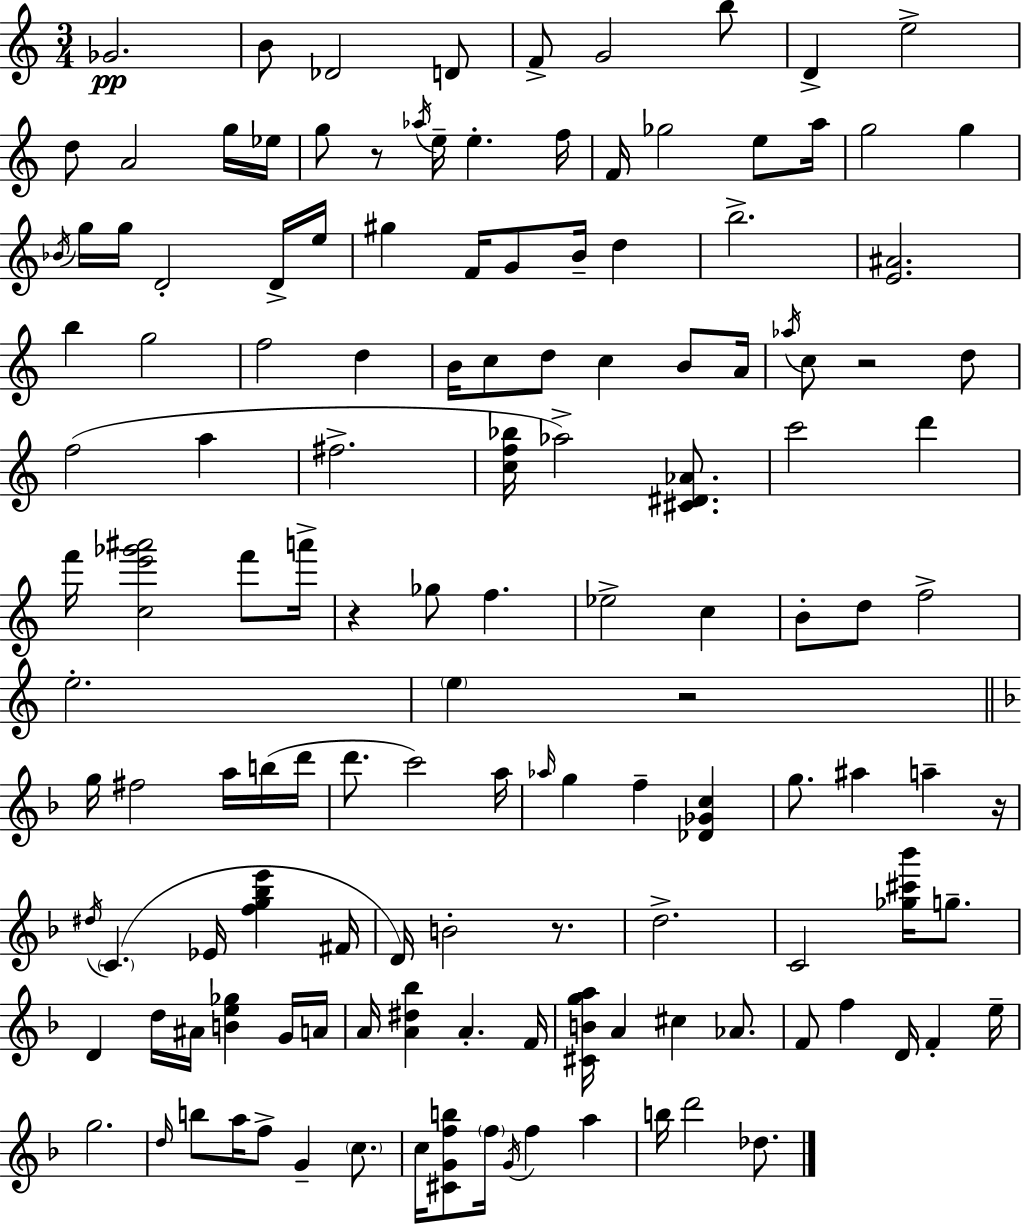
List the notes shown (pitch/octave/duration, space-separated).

Gb4/h. B4/e Db4/h D4/e F4/e G4/h B5/e D4/q E5/h D5/e A4/h G5/s Eb5/s G5/e R/e {Ab5/s} E5/s E5/q. F5/s F4/s Gb5/h E5/e A5/s G5/h G5/q {Bb4/s} G5/s G5/s D4/h D4/s E5/s G#5/q F4/s G4/e B4/s D5/q B5/h. [E4,A#4]/h. B5/q G5/h F5/h D5/q B4/s C5/e D5/e C5/q B4/e A4/s {Ab5/s} C5/e R/h D5/e F5/h A5/q F#5/h. [C5,F5,Bb5]/s Ab5/h [C#4,D#4,Ab4]/e. C6/h D6/q F6/s [C5,E6,Gb6,A#6]/h F6/e A6/s R/q Gb5/e F5/q. Eb5/h C5/q B4/e D5/e F5/h E5/h. E5/q R/h G5/s F#5/h A5/s B5/s D6/s D6/e. C6/h A5/s {Ab5/s} G5/q F5/q [Db4,Gb4,C5]/q G5/e. A#5/q A5/q R/s {D#5/s} C4/q. Eb4/s [F5,G5,Bb5,E6]/q F#4/s D4/s B4/h R/e. D5/h. C4/h [Gb5,C#6,Bb6]/s G5/e. D4/q D5/s A#4/s [B4,E5,Gb5]/q G4/s A4/s A4/s [A4,D#5,Bb5]/q A4/q. F4/s [C#4,B4,G5,A5]/s A4/q C#5/q Ab4/e. F4/e F5/q D4/s F4/q E5/s G5/h. {D5/s} B5/e A5/s F5/e G4/q C5/e. C5/s [C#4,G4,F5,B5]/e F5/s {G4/s} F5/q A5/q B5/s D6/h Db5/e.